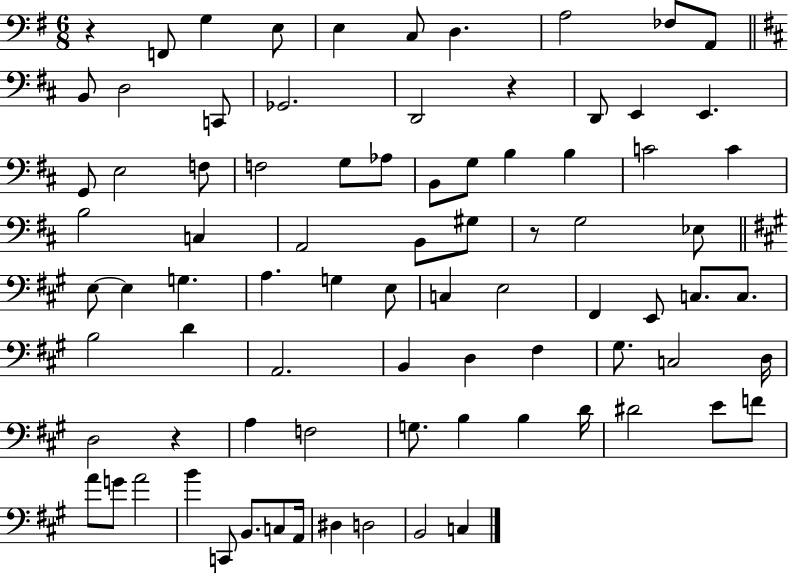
{
  \clef bass
  \numericTimeSignature
  \time 6/8
  \key g \major
  r4 f,8 g4 e8 | e4 c8 d4. | a2 fes8 a,8 | \bar "||" \break \key b \minor b,8 d2 c,8 | ges,2. | d,2 r4 | d,8 e,4 e,4. | \break g,8 e2 f8 | f2 g8 aes8 | b,8 g8 b4 b4 | c'2 c'4 | \break b2 c4 | a,2 b,8 gis8 | r8 g2 ees8 | \bar "||" \break \key a \major e8~ e4 g4. | a4. g4 e8 | c4 e2 | fis,4 e,8 c8. c8. | \break b2 d'4 | a,2. | b,4 d4 fis4 | gis8. c2 d16 | \break d2 r4 | a4 f2 | g8. b4 b4 d'16 | dis'2 e'8 f'8 | \break a'8 g'8 a'2 | b'4 c,8 b,8. c8 a,16 | dis4 d2 | b,2 c4 | \break \bar "|."
}